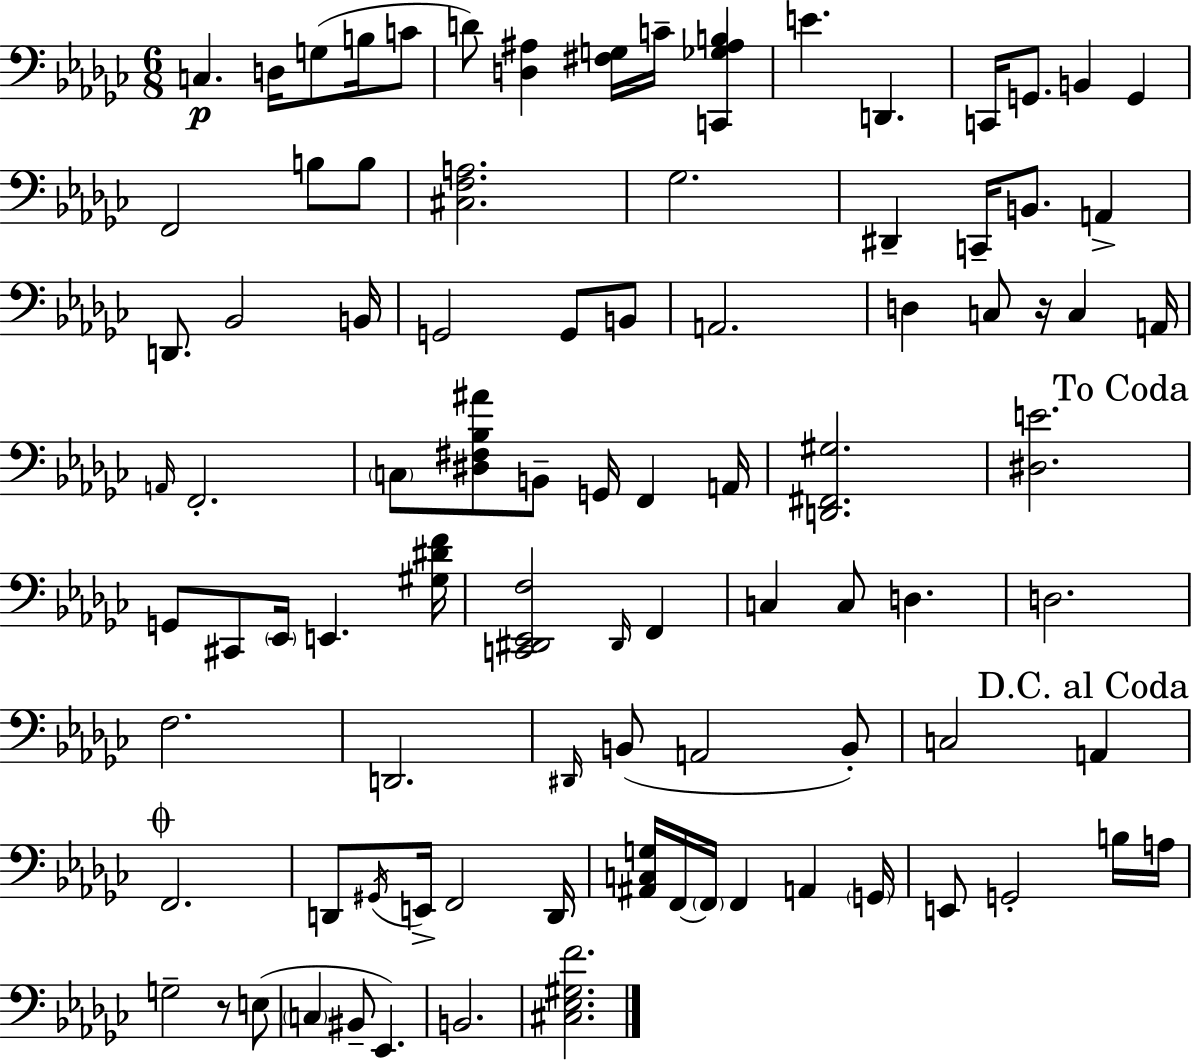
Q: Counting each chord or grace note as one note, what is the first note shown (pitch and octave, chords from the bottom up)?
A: C3